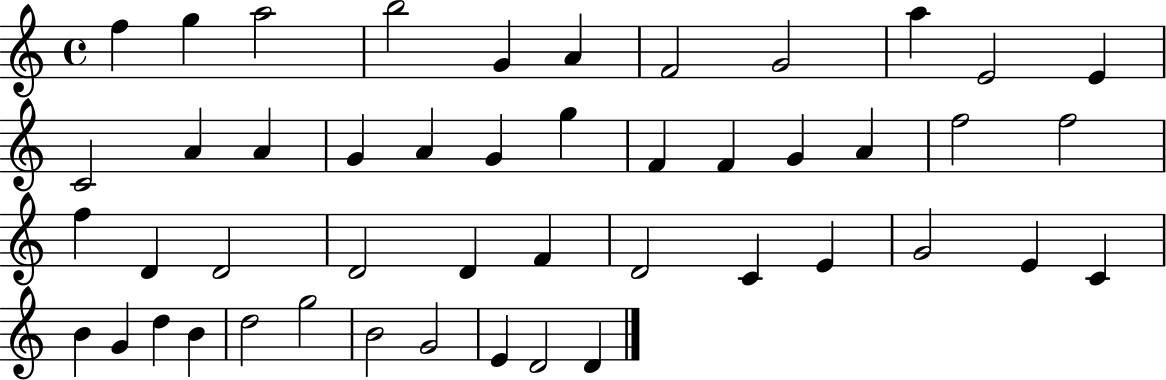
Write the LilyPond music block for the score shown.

{
  \clef treble
  \time 4/4
  \defaultTimeSignature
  \key c \major
  f''4 g''4 a''2 | b''2 g'4 a'4 | f'2 g'2 | a''4 e'2 e'4 | \break c'2 a'4 a'4 | g'4 a'4 g'4 g''4 | f'4 f'4 g'4 a'4 | f''2 f''2 | \break f''4 d'4 d'2 | d'2 d'4 f'4 | d'2 c'4 e'4 | g'2 e'4 c'4 | \break b'4 g'4 d''4 b'4 | d''2 g''2 | b'2 g'2 | e'4 d'2 d'4 | \break \bar "|."
}